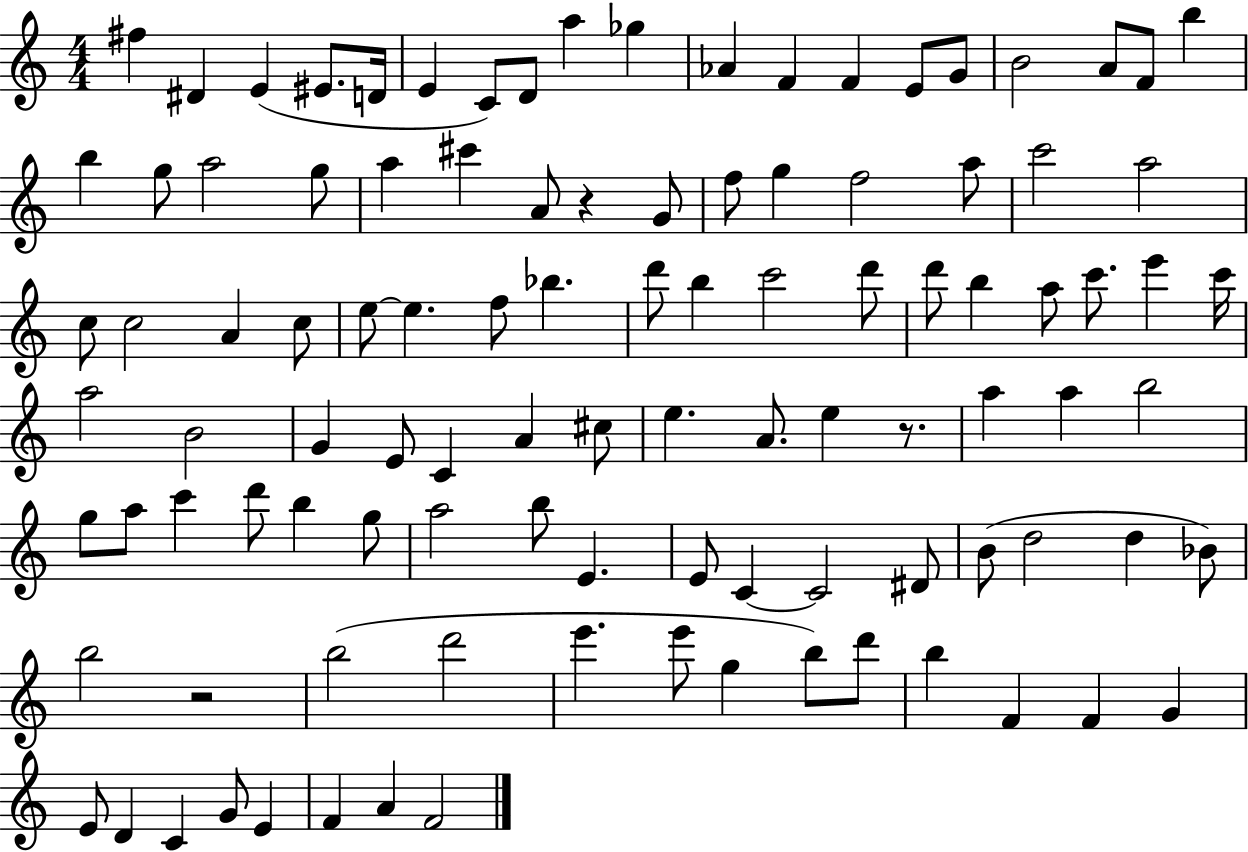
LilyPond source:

{
  \clef treble
  \numericTimeSignature
  \time 4/4
  \key c \major
  fis''4 dis'4 e'4( eis'8. d'16 | e'4 c'8) d'8 a''4 ges''4 | aes'4 f'4 f'4 e'8 g'8 | b'2 a'8 f'8 b''4 | \break b''4 g''8 a''2 g''8 | a''4 cis'''4 a'8 r4 g'8 | f''8 g''4 f''2 a''8 | c'''2 a''2 | \break c''8 c''2 a'4 c''8 | e''8~ e''4. f''8 bes''4. | d'''8 b''4 c'''2 d'''8 | d'''8 b''4 a''8 c'''8. e'''4 c'''16 | \break a''2 b'2 | g'4 e'8 c'4 a'4 cis''8 | e''4. a'8. e''4 r8. | a''4 a''4 b''2 | \break g''8 a''8 c'''4 d'''8 b''4 g''8 | a''2 b''8 e'4. | e'8 c'4~ c'2 dis'8 | b'8( d''2 d''4 bes'8) | \break b''2 r2 | b''2( d'''2 | e'''4. e'''8 g''4 b''8) d'''8 | b''4 f'4 f'4 g'4 | \break e'8 d'4 c'4 g'8 e'4 | f'4 a'4 f'2 | \bar "|."
}